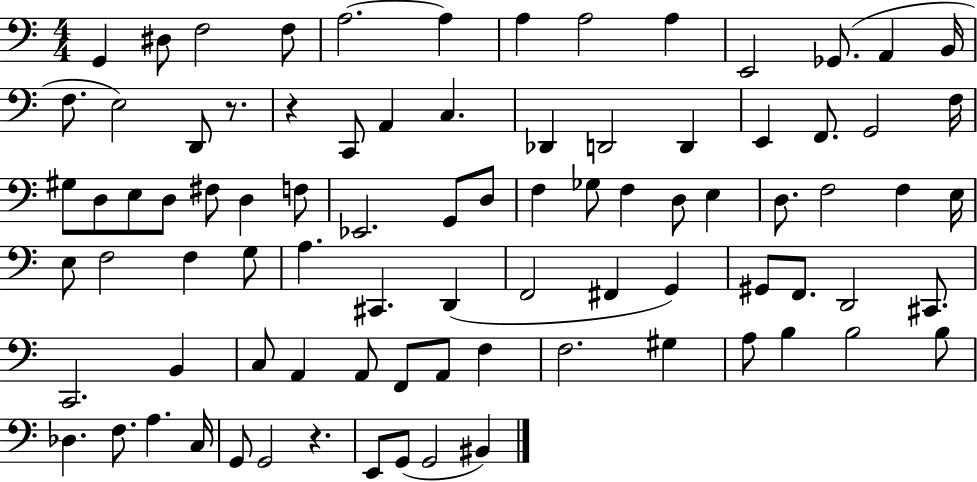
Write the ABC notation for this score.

X:1
T:
M:4/4
L:1/8
K:C clef=bass
G,,2 ^D, F,4 F, | A,6- A,2 | A,2 A,4 A,2 | E,,4 (_G,,3/2 A,,2 B,,/2 |
F,3/2 E,4) D,, z3/2 | z2 C,, A,,2 C,3 | _D,,2 =D,,4 =D,,2 | E,,2 F,,3/2 G,,4 F,/2 |
^G, D, E, D, ^F, D,2 =F, | _E,,6 G,, D, | F,2 _G, F,2 D, E,2 | D,3/2 F,4 F,2 E,/2 |
E, F,4 F,2 G, | A,3 ^C,,3 (D,,2 | F,,4 ^F,,2 G,,2) | ^G,, F,,3/2 D,,4 ^C,,3/2 |
C,,6 B,,2 | C, A,,2 A,, F,, A,, F,2 | F,6 ^G,2 | A, B,2 B,4 B, |
_D,3 F,3/2 A,3 C,/2 | G,, G,,4 z3 | E,, (G,, G,,4 ^B,,2) |]